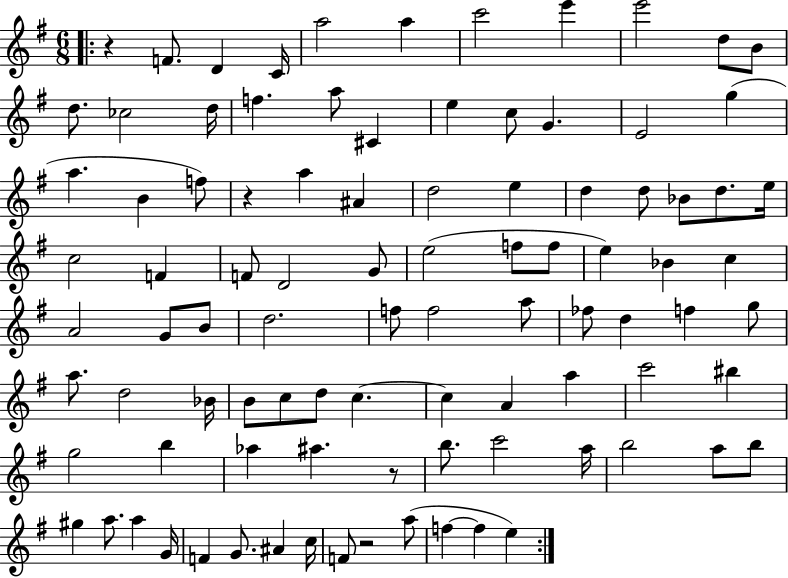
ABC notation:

X:1
T:
M:6/8
L:1/8
K:G
|: z2 =F3/2 D2 C/2 | a4 a2 | c'4 e'2 | e'4 d B |
d3/2 _c4 d/2 | =f3 a ^C2 | e2 c G3 | E4 (g2 |
a3 B2 =f) | z2 a2 ^A2 | d4 e2 | d2 d _B d3/2 e/2 |
c4 =F2 | =F D4 G | (e4 =f =f | e2) _B2 c2 |
A4 G B | d6 | =f =f4 a | _f d2 =f2 g |
a3/2 d4 _B/2 | B c d c3- | c2 A2 a2 | c'4 ^b2 |
g4 b2 | _a2 ^a3 z | b3/2 c'4 a/2 | b4 a b |
^g2 a3/2 a2 =G/2 | =F2 G3/2 ^A2 c/2 | =F z4 (a | =f2- =f2 e2) :|